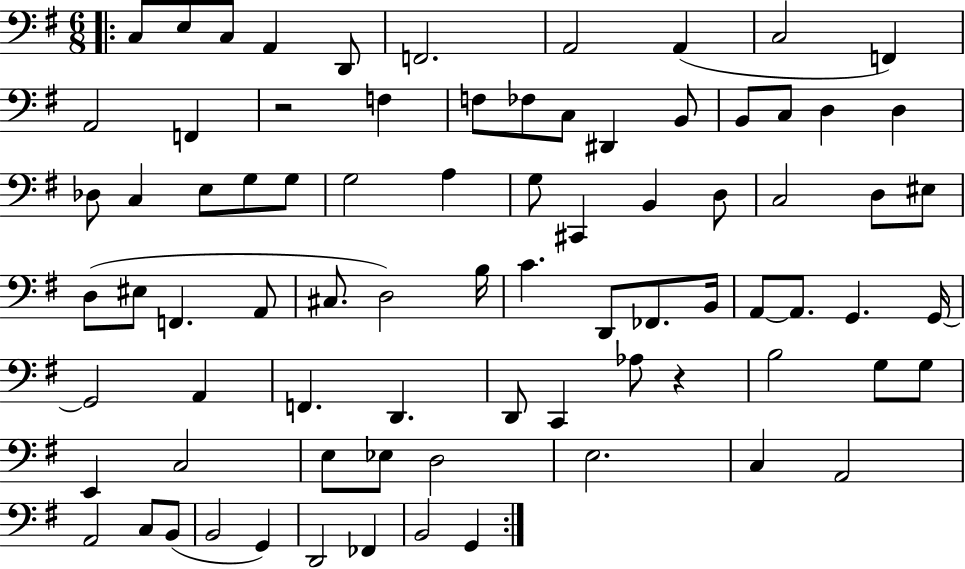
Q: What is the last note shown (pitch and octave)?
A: G2